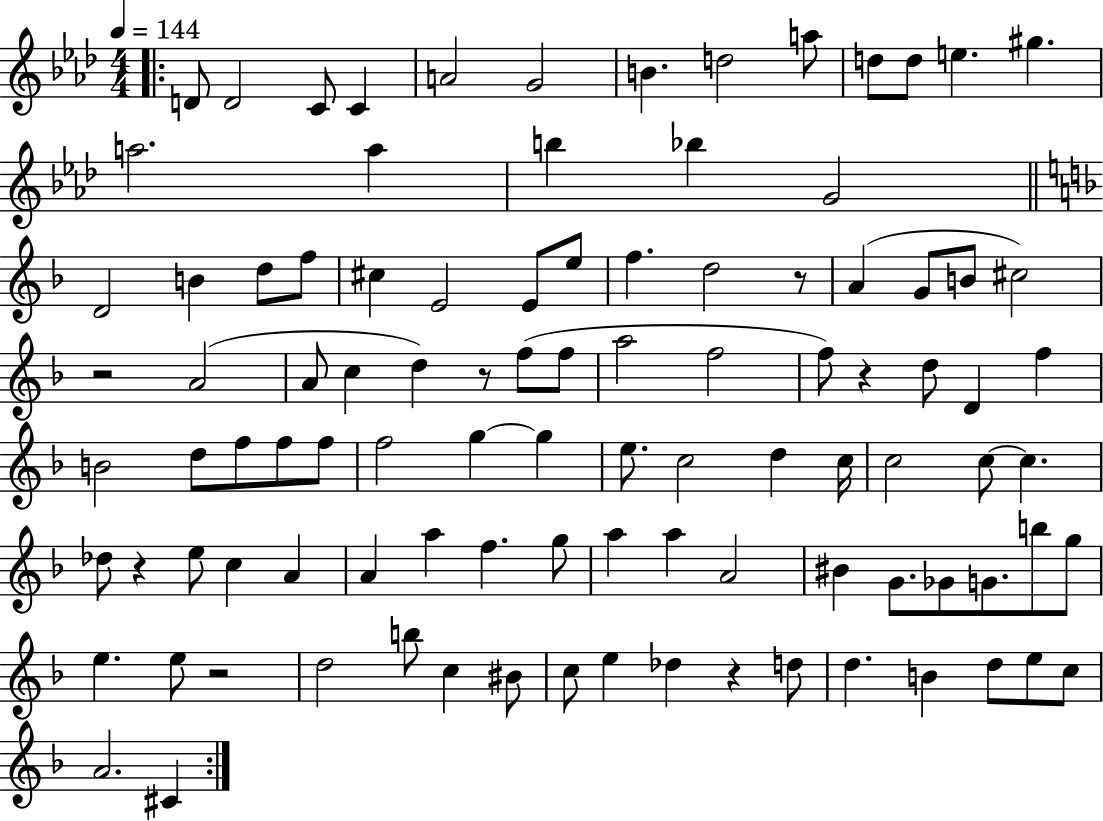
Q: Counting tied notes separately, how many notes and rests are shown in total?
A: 100